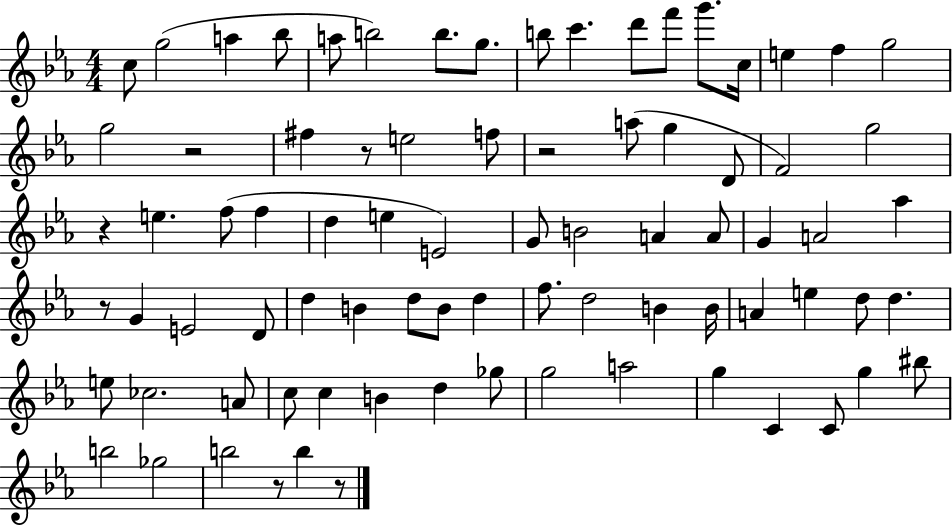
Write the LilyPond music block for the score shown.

{
  \clef treble
  \numericTimeSignature
  \time 4/4
  \key ees \major
  c''8 g''2( a''4 bes''8 | a''8 b''2) b''8. g''8. | b''8 c'''4. d'''8 f'''8 g'''8. c''16 | e''4 f''4 g''2 | \break g''2 r2 | fis''4 r8 e''2 f''8 | r2 a''8( g''4 d'8 | f'2) g''2 | \break r4 e''4. f''8( f''4 | d''4 e''4 e'2) | g'8 b'2 a'4 a'8 | g'4 a'2 aes''4 | \break r8 g'4 e'2 d'8 | d''4 b'4 d''8 b'8 d''4 | f''8. d''2 b'4 b'16 | a'4 e''4 d''8 d''4. | \break e''8 ces''2. a'8 | c''8 c''4 b'4 d''4 ges''8 | g''2 a''2 | g''4 c'4 c'8 g''4 bis''8 | \break b''2 ges''2 | b''2 r8 b''4 r8 | \bar "|."
}